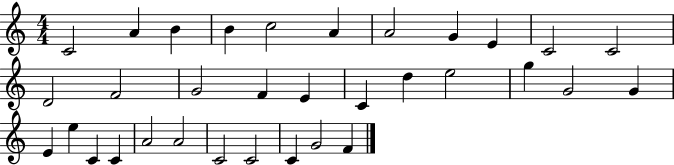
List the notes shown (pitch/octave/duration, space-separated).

C4/h A4/q B4/q B4/q C5/h A4/q A4/h G4/q E4/q C4/h C4/h D4/h F4/h G4/h F4/q E4/q C4/q D5/q E5/h G5/q G4/h G4/q E4/q E5/q C4/q C4/q A4/h A4/h C4/h C4/h C4/q G4/h F4/q